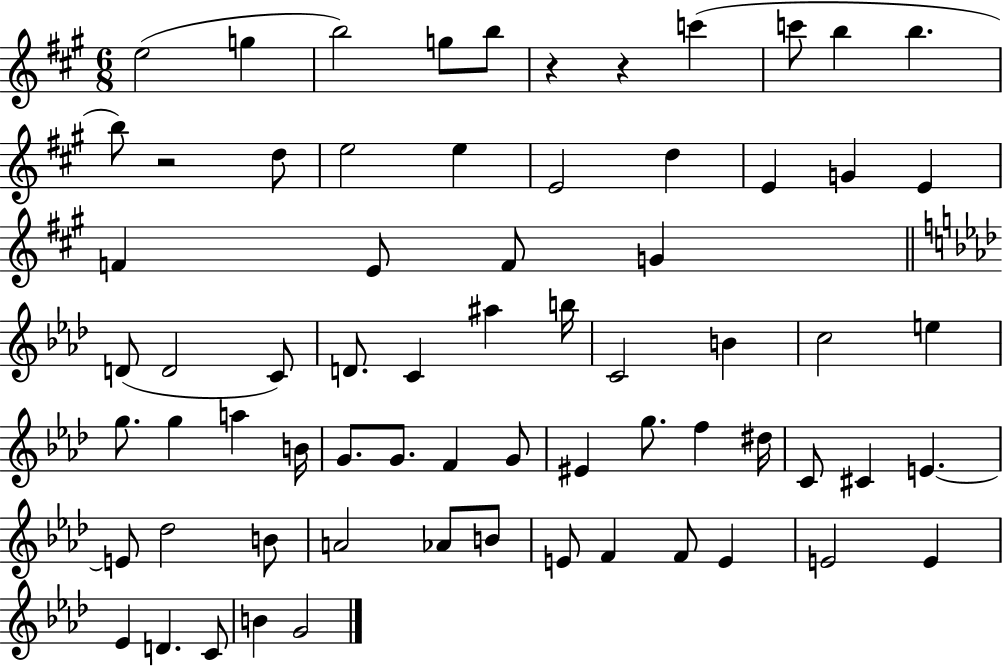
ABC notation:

X:1
T:
M:6/8
L:1/8
K:A
(e4 =g2 | b4) =g b | z2 z2 (=c'2 | =c' b2 b3 |
b) z4 d | e4 e2 | E4 d2 | E2 =G2 E2 |
=F2 E =F =G2 ||
K:Fm
(=D =D4 C) | =D3/2 C2 ^a2 =b/2 | C4 =B2 | c4 =e2 |
g3/2 g2 =a2 =B/2 | G3/2 G3/2 F2 G | ^E2 g3/2 f2 ^d/2 | C ^C2 =E3- |
=E d4 =B | =A4 _A =B | =E F2 F =E2 | =E4 =E2 |
E2 =D3 C | =B2 G4 |]